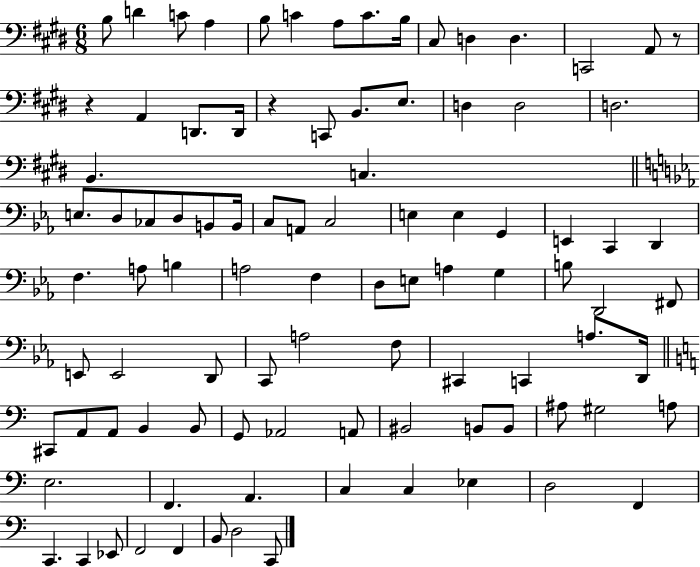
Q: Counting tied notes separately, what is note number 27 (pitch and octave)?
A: D3